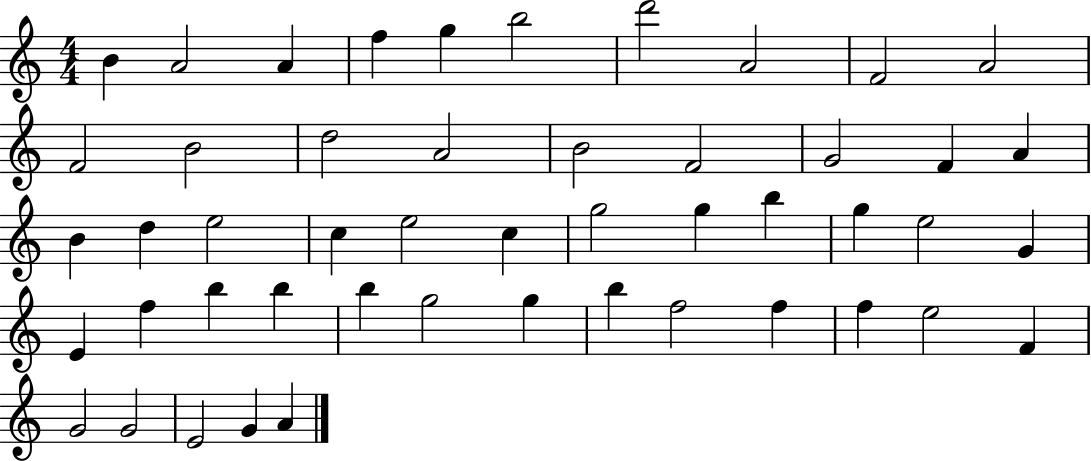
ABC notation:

X:1
T:
M:4/4
L:1/8
K:C
B2 A4 A2 | f2 g2 b4 | d'4 A4 | F4 A4 |
F4 B4 | d4 A4 | B4 F4 | G4 F2 A2 |
B2 d2 e4 | c2 e4 c2 | g4 g2 b2 | g2 e4 G2 |
E2 f2 b2 b2 | b2 g4 g2 | b2 f4 f2 | f2 e4 F2 |
G4 G4 | E4 G2 A2 |]